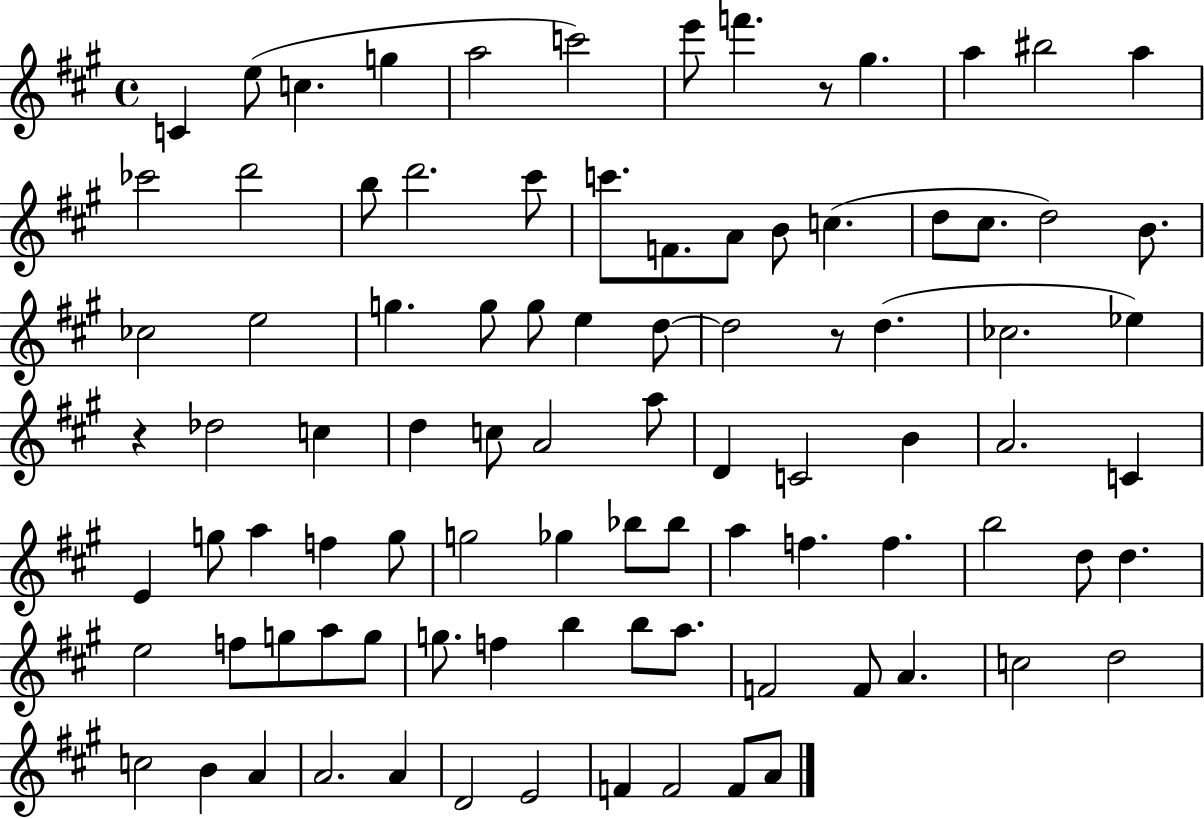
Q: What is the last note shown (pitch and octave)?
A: A4